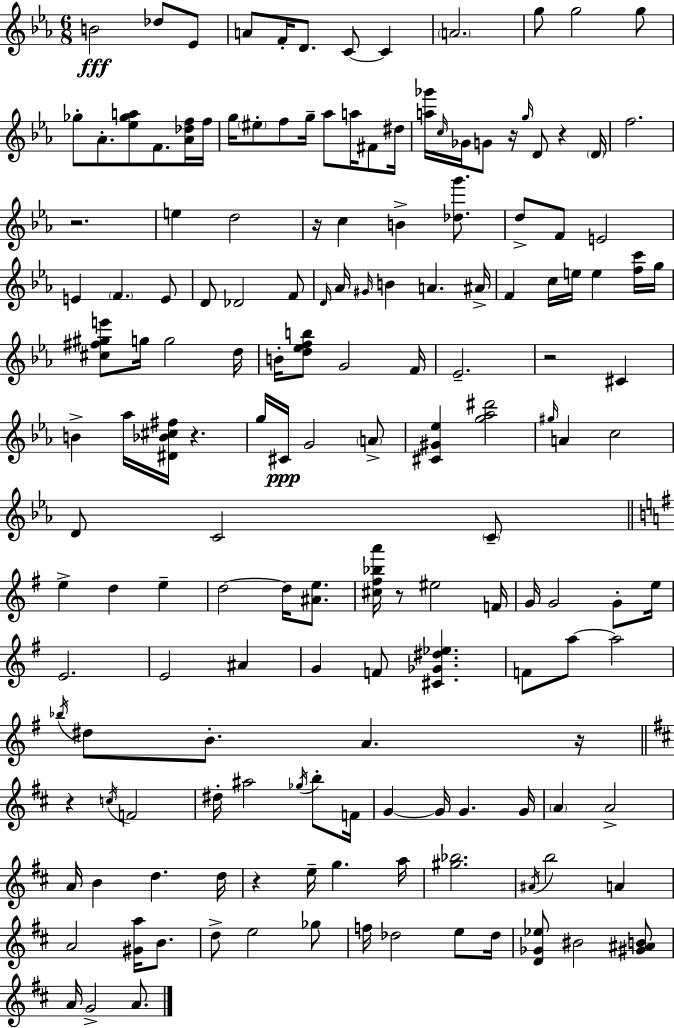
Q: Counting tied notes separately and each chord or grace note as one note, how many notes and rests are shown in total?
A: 161